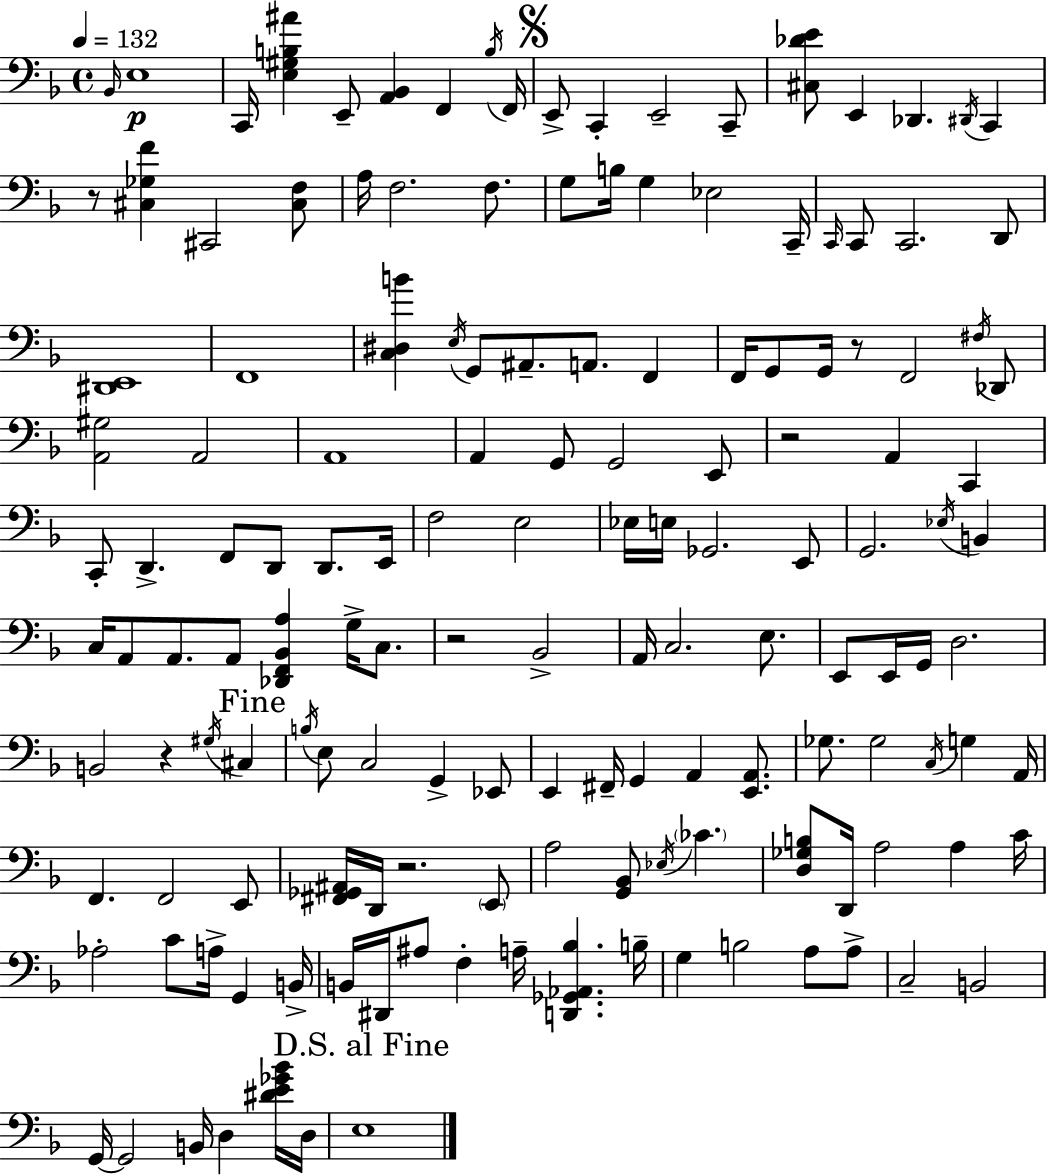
X:1
T:
M:C
L:1/8
Q:1/4=132
K:F clef=bass
{B,,/2} !p!E,8 | C,,/2 [E,^G,=B,^A]2 !tenuto!E,, [=A,,_B,,]2 F,,2 {/=B,/2} F,,/2 !segno!| !accent!E,, .C,,2 !tenuto!E,,4 !tenuto!C,, | [^C,_DE] E,,2 _D,,3 {/^D,,/2} =C,,2 |
z [^C,_G,F]2 ^C,,4 [^C,F,] | A,/2 F,6 F,3/2 | G, =B,/2 G,2 _E,4 !tenuto!C,,/2 | {C,,/2} C,, C,,6 D,, |
[^D,,E,,]8 | F,,8 | [C,^D,=B]2 {/E,/2} G,, !tenuto!^A,,3/2 =A,,3/2 F,,2 | F,,/2 G,, G,,/2 z F,,4 {/^F,/2} _D,, |
[A,,^G,]4 A,,4 | A,,8 | A,,2 G,, G,,4 E,, | z4 A,,2 C,,2 |
.C,, !accent!D,,3 F,, D,, D,,3/2 E,,/2 | F,4 E,4 | _E,/2 =E,/2 _G,,6 =E,, | G,,6 {/_E,/2} =B,,2 |
C,/2 A,, A,,3/2 A,, [_D,,F,,B,,A,]2 !accent!G,/2 C,3/2 | z4 !accent!B,,4 | A,,/2 C,6 E,3/2 | E,, E,,/2 G,,/2 D,6 |
=B,,4 z2 {/^G,/2} ^C,2 "^Fine"| {/=B,/2} E, C,4 !accent!G,,2 _E,, | E,,2 !tenuto!^F,,/2 G,,2 A,,2 [E,,A,,]3/2 | _G,3/2 _G,4 {/C,/2} =G,2 A,,/2 |
F,,3 F,,4 E,, | [^F,,_G,,^A,,]/2 D,,/2 z6 E,, | A,4 [G,,B,,] {/_E,/2} _C3 | [D,_G,=B,] D,,/2 A,4 A,2 C/2 |
._A,4 C !accent!=A,/2 G,,2 !accent!=B,,/2 | =B,,/2 ^D,,/2 ^A, .F,2 !tenuto!=A,/2 [=D,,_G,,_A,,_B,]3 !tenuto!=B,/2 | G,2 =B,4 A, !accent!A, | !tenuto!C,4 =B,,4 |
G,,/2- G,,4 =B,,/2 D,2 [^DE_G_B]/2 =D,/2 | E,8 "^D.S. al Fine"|]